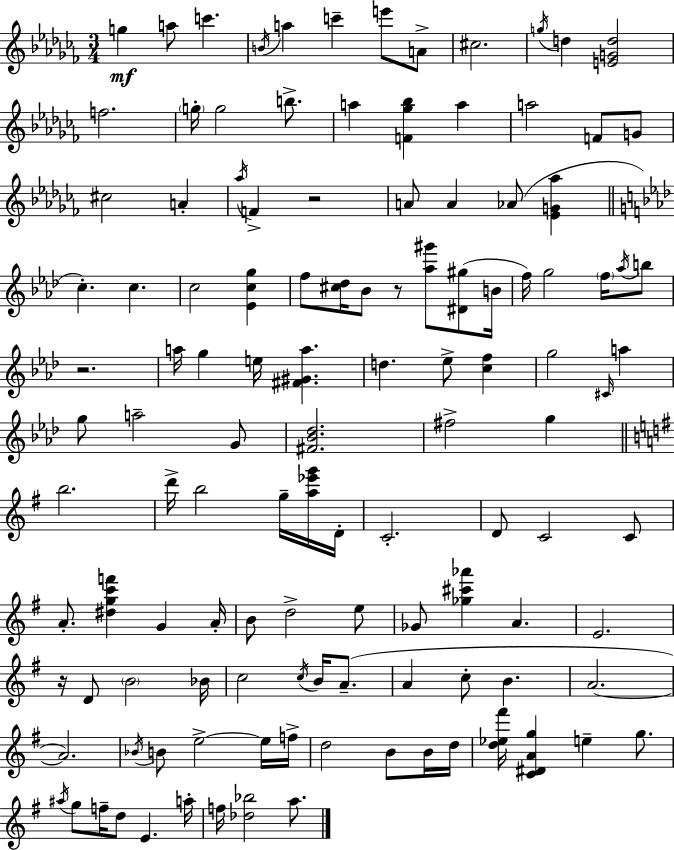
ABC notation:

X:1
T:
M:3/4
L:1/8
K:Abm
!mf!=g2 =a =c'3 | {/=B/2} =a2 !tenuto!=c'2 =e' !accent!=A | ^c6 | {/=g/2} =d2 [=E=G=d]4 |
=f6 | .=g/2 =g4 !accent!=b3/2 | =a2 [=Fgb]2 =a2 | =a4 =F =G |
^c4 .=A2 | {/a/2} !accent!=F2 z4 | =A =A2 (_A [E=G_a]2 ||
K:Fm
.c3) c3 | c4 [Ecg]2 | f [^cd]/2 B z [a^g'] ([^D^g] =B/2 | f/2) g4 f/2 {/a/2} =b |
z6 | =a/2 g2 =e/2 [^F^G=a]3 | =d3 !accent!e [cf]2 | g4 {^C/2} =a2 |
g !tenuto!=a4 G | [^FBd]6 | !accent!^f4 g2 ||
K:Em
b6 | !accent!d'/2 b4 !tenuto!g/2 [a_e'g']/2 .D/2 | .C6 | D C4 C |
.A3/2 [^dgc'=f']2 G2 .A/2 | B !accent!d4 e | _G [_g^c'_a']2 =A3 | E6 |
z/2 D B4 _B/2 | c4 {/c/2} B/2 (!tenuto!A3/2 | A2 .c B3 | A6- |
A6) | {/_B/2} =B !accent!e4- e/2 !accent!=f/2 | d4 B B/2 d/2 | [d_ef']/2 [C^DAg]2 !tenuto!=e2 g3/2 |
{/^a/2} g !tenuto!=f/2 d E3 .=a/2 | =f/2 [_d_b]4 a3/2 |]